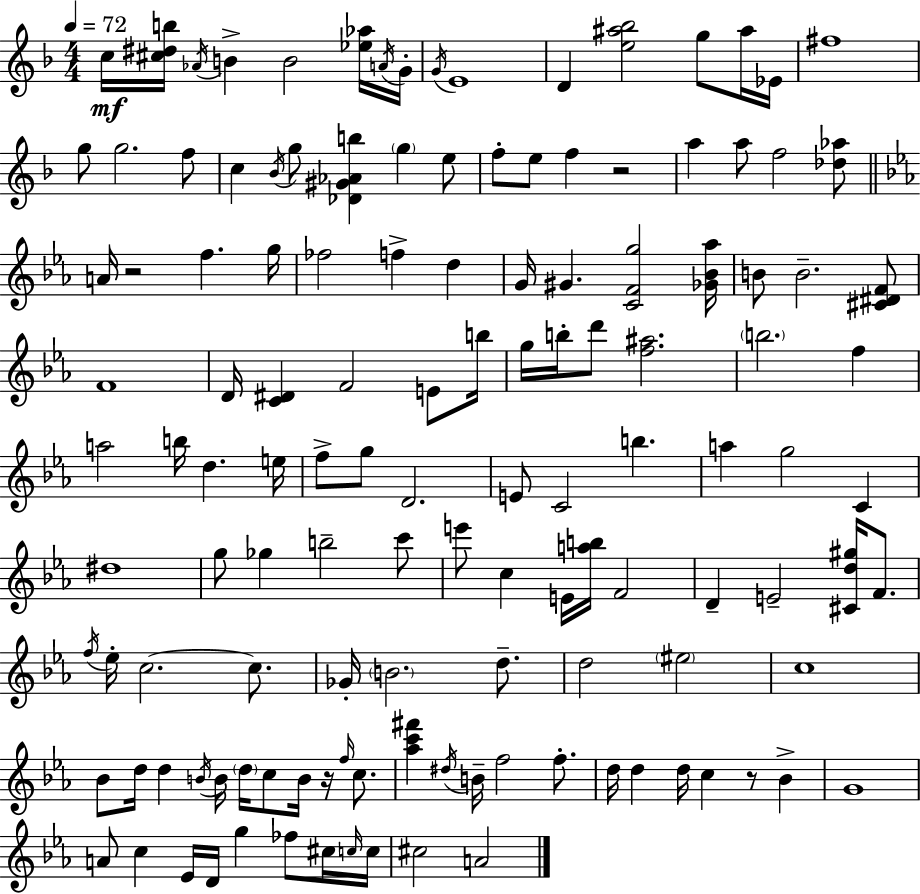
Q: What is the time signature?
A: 4/4